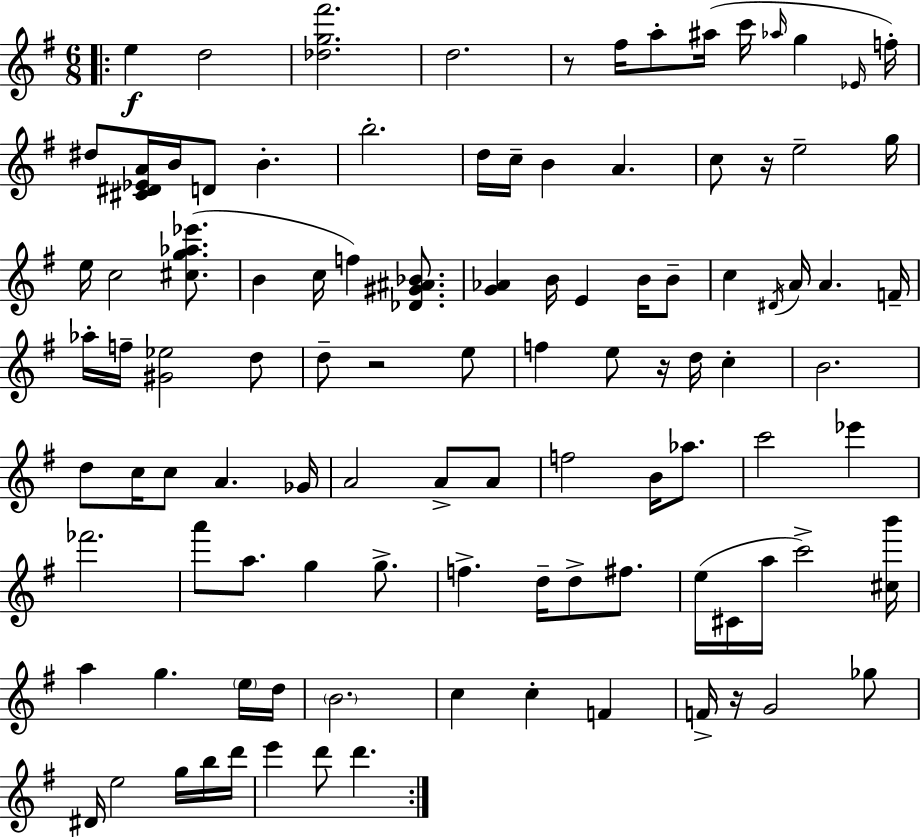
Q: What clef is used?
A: treble